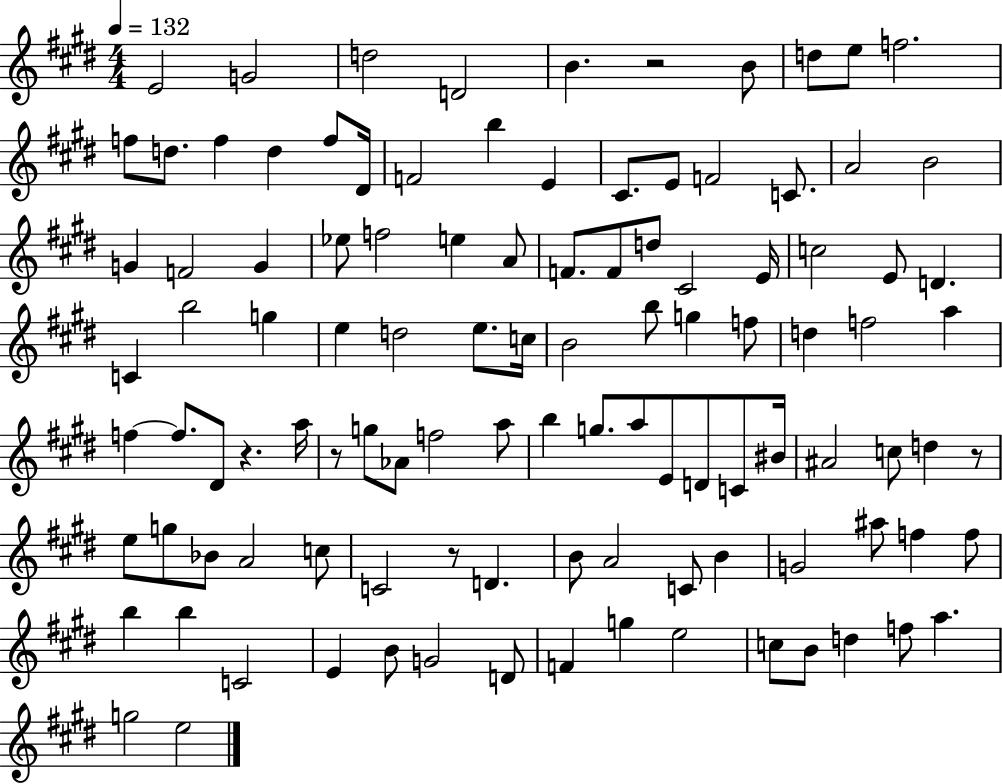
{
  \clef treble
  \numericTimeSignature
  \time 4/4
  \key e \major
  \tempo 4 = 132
  e'2 g'2 | d''2 d'2 | b'4. r2 b'8 | d''8 e''8 f''2. | \break f''8 d''8. f''4 d''4 f''8 dis'16 | f'2 b''4 e'4 | cis'8. e'8 f'2 c'8. | a'2 b'2 | \break g'4 f'2 g'4 | ees''8 f''2 e''4 a'8 | f'8. f'8 d''8 cis'2 e'16 | c''2 e'8 d'4. | \break c'4 b''2 g''4 | e''4 d''2 e''8. c''16 | b'2 b''8 g''4 f''8 | d''4 f''2 a''4 | \break f''4~ f''8. dis'8 r4. a''16 | r8 g''8 aes'8 f''2 a''8 | b''4 g''8. a''8 e'8 d'8 c'8 bis'16 | ais'2 c''8 d''4 r8 | \break e''8 g''8 bes'8 a'2 c''8 | c'2 r8 d'4. | b'8 a'2 c'8 b'4 | g'2 ais''8 f''4 f''8 | \break b''4 b''4 c'2 | e'4 b'8 g'2 d'8 | f'4 g''4 e''2 | c''8 b'8 d''4 f''8 a''4. | \break g''2 e''2 | \bar "|."
}